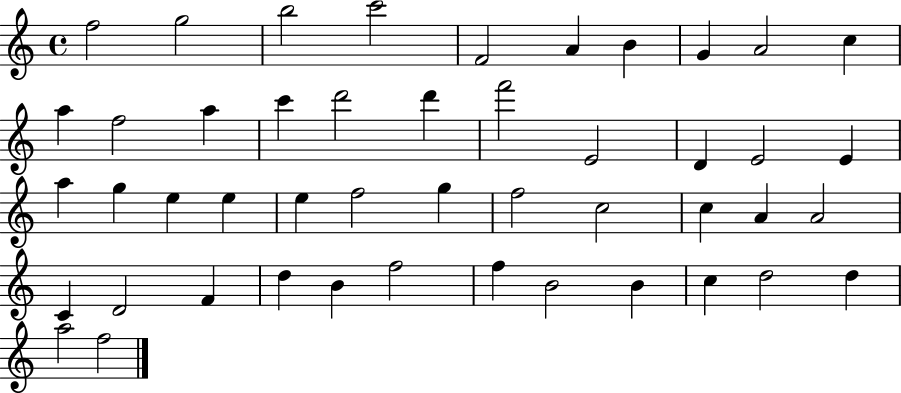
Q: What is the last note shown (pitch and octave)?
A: F5